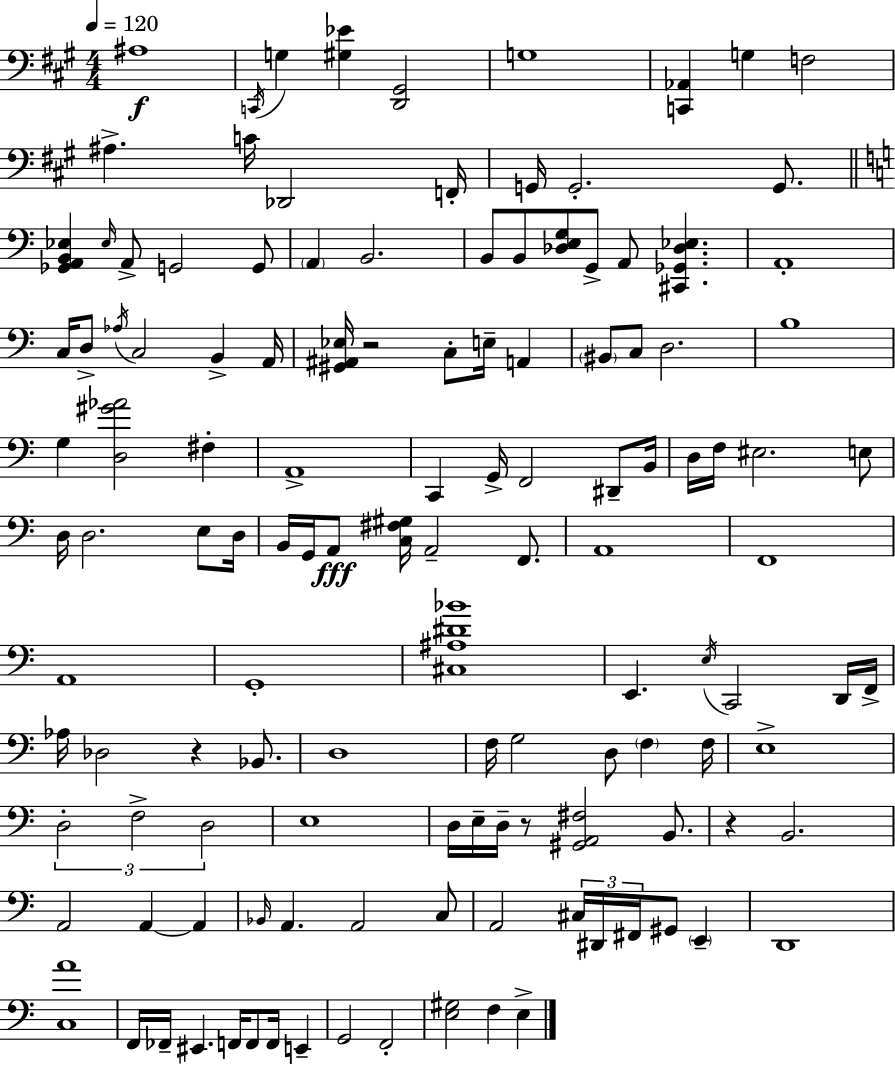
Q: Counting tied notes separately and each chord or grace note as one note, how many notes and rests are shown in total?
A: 128